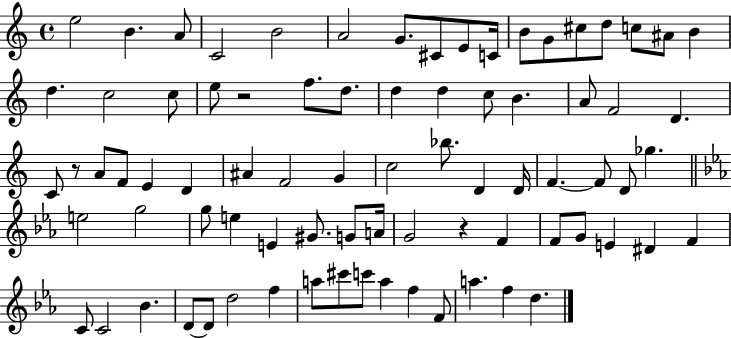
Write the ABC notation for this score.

X:1
T:
M:C
L:1/8
K:C
e4 B3 A | C4 B4 | A4 G3/2 ^C E =C/2 | B G ^c d =c ^A B2 |
d3 c4 c | e z4 f3/2 d3/2 | d2 d2 c B3 | A F4 D3 |
C z A F E2 D2 | ^A2 F4 G2 | c4 _b3/2 D2 D/2 | F3- F D _g3 ||
K:Eb
=e4 g4 | g =e2 =E2 ^G3/2 =G =A/2 | G4 z2 F2 | F G =E2 ^D2 F2 |
C C4 B3 | D- D d4 f2 | =a ^c' =c' =a2 f2 F | =a3 f2 d3 |]